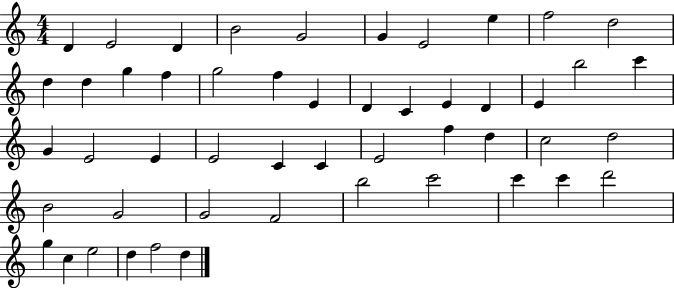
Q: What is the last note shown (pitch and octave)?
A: D5